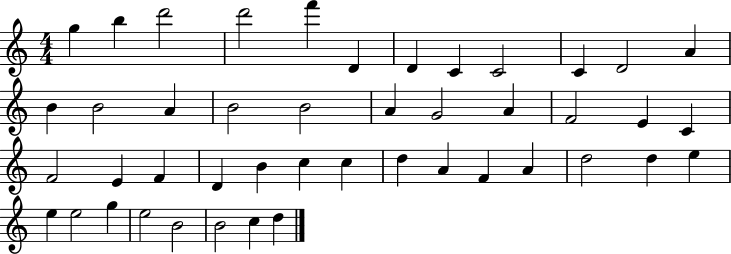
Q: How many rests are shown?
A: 0